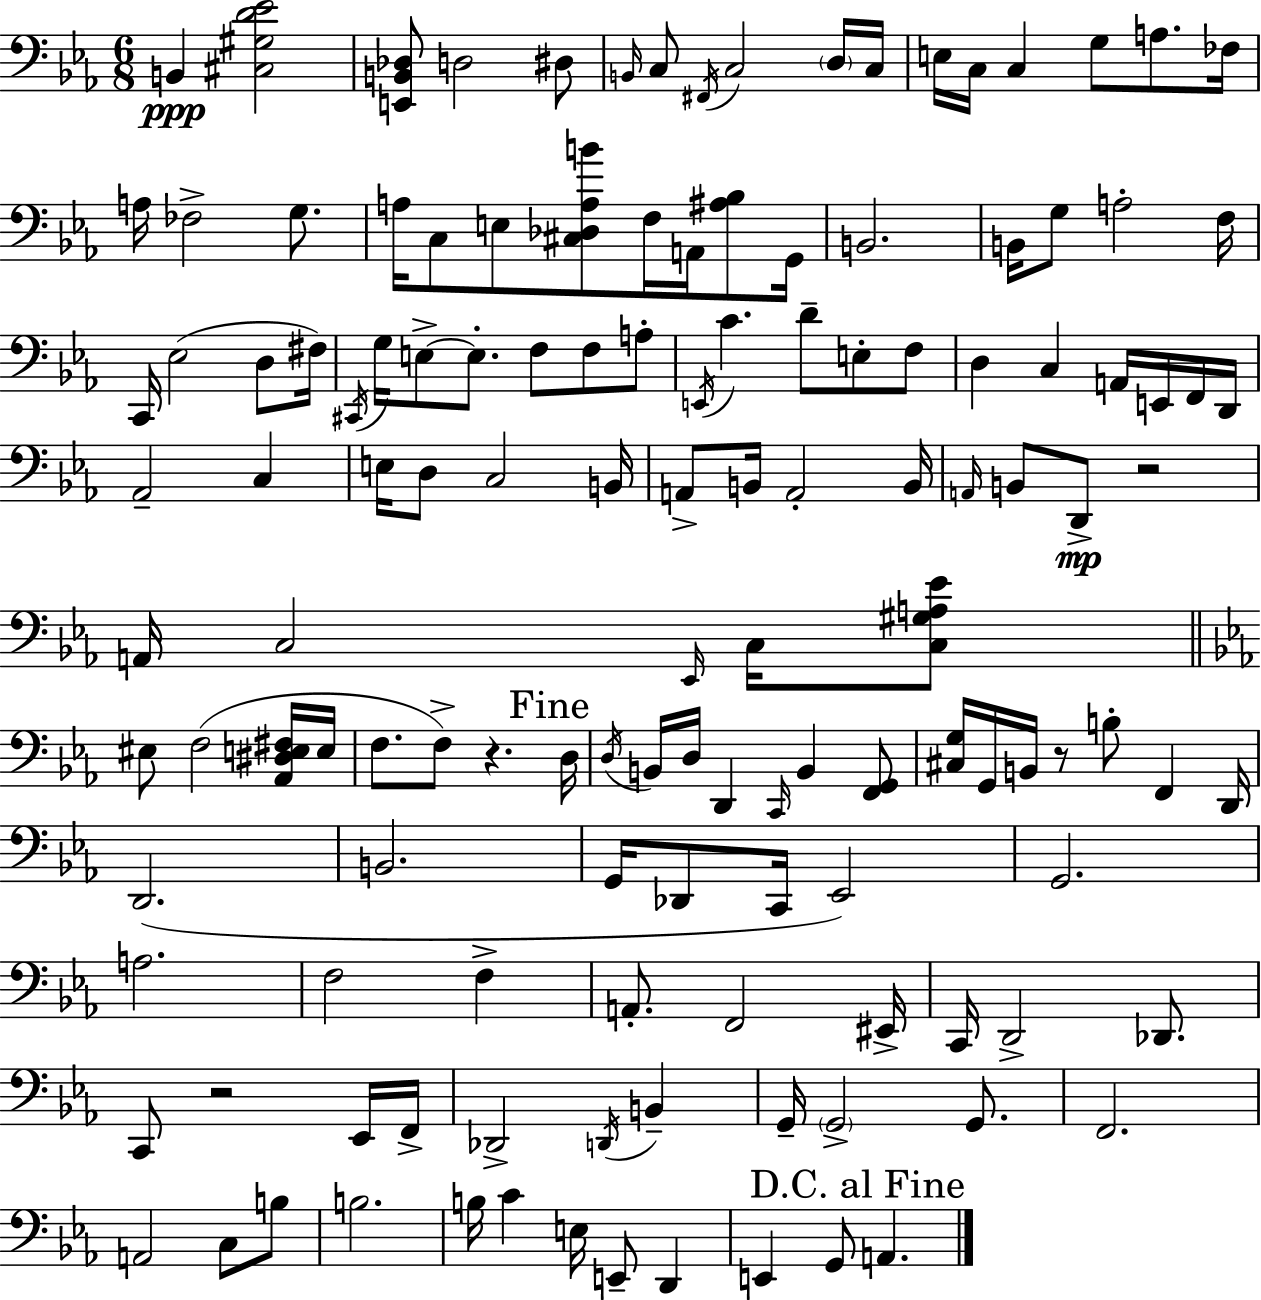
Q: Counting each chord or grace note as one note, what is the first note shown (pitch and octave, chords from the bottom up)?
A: B2